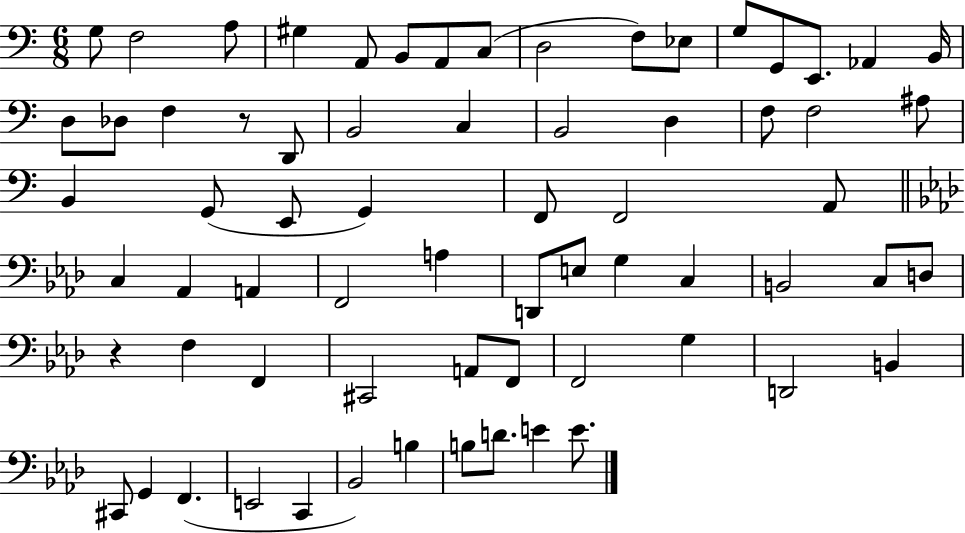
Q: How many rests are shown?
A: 2